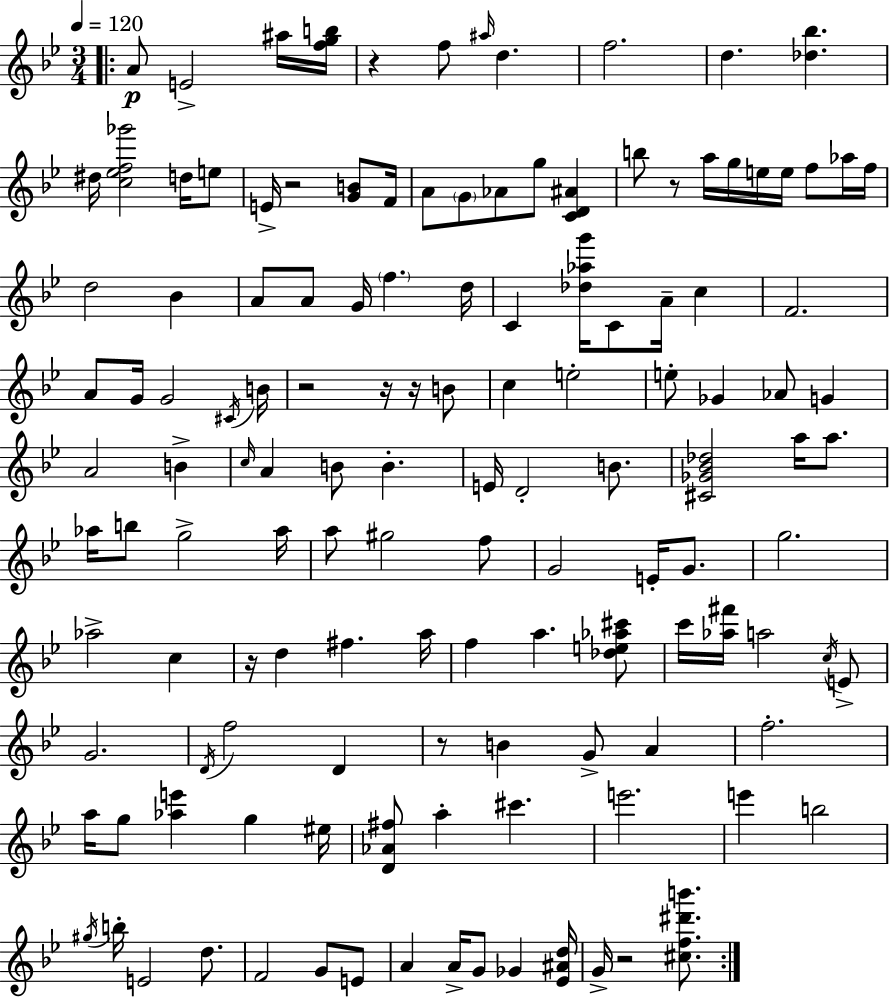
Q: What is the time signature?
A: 3/4